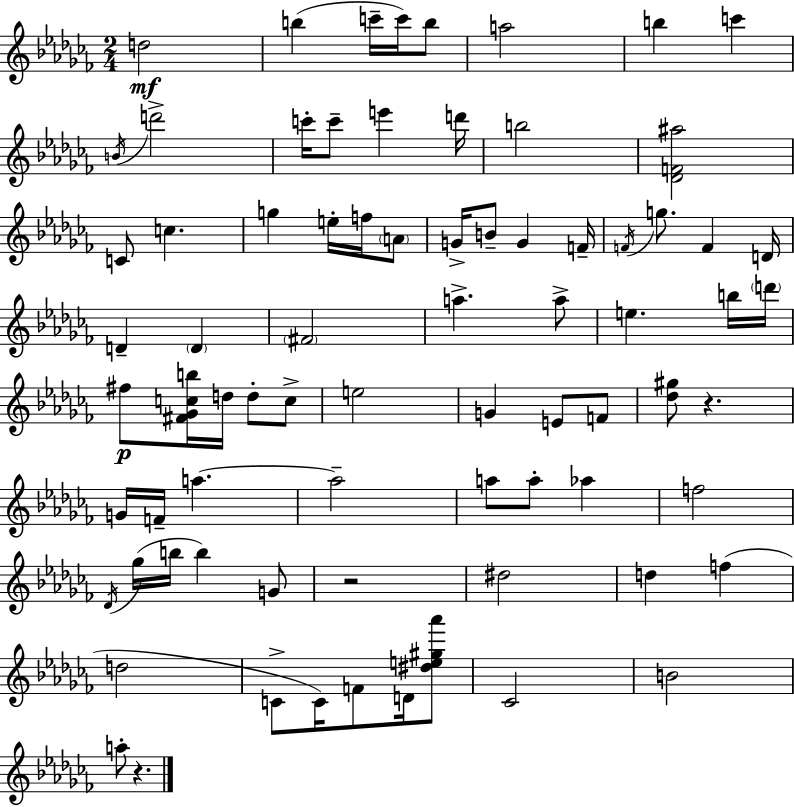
{
  \clef treble
  \numericTimeSignature
  \time 2/4
  \key aes \minor
  d''2\mf | b''4( c'''16-- c'''16) b''8 | a''2 | b''4 c'''4 | \break \acciaccatura { b'16 } d'''2-> | c'''16-. c'''8-- e'''4 d'''16 | b''2 | <des' f' ais''>2 | \break c'8 c''4. | g''4 e''16-. f''16 \parenthesize a'8 | g'16-> b'8-- g'4 f'16-- | \acciaccatura { f'16 } g''8. f'4 d'16 | \break d'4-- \parenthesize d'4 | \parenthesize fis'2 | a''4.-> a''8-> | e''4. b''16 \parenthesize d'''16 | \break fis''8\p <fis' ges' c'' b''>16 d''16 d''8-. c''8-> | e''2 | g'4 e'8 f'8 | <des'' gis''>8 r4. | \break g'16 f'16-- a''4.~ | a''2-- | a''8 a''8-. aes''4 | f''2 | \break \acciaccatura { des'16 } ges''16( b''16 b''4) g'8 | r2 | dis''2 | d''4 f''4( | \break d''2 | c'8-> c'16) f'8 d'16 <dis'' e'' gis'' aes'''>8 | ces'2 | b'2 | \break a''8-. r4. | \bar "|."
}